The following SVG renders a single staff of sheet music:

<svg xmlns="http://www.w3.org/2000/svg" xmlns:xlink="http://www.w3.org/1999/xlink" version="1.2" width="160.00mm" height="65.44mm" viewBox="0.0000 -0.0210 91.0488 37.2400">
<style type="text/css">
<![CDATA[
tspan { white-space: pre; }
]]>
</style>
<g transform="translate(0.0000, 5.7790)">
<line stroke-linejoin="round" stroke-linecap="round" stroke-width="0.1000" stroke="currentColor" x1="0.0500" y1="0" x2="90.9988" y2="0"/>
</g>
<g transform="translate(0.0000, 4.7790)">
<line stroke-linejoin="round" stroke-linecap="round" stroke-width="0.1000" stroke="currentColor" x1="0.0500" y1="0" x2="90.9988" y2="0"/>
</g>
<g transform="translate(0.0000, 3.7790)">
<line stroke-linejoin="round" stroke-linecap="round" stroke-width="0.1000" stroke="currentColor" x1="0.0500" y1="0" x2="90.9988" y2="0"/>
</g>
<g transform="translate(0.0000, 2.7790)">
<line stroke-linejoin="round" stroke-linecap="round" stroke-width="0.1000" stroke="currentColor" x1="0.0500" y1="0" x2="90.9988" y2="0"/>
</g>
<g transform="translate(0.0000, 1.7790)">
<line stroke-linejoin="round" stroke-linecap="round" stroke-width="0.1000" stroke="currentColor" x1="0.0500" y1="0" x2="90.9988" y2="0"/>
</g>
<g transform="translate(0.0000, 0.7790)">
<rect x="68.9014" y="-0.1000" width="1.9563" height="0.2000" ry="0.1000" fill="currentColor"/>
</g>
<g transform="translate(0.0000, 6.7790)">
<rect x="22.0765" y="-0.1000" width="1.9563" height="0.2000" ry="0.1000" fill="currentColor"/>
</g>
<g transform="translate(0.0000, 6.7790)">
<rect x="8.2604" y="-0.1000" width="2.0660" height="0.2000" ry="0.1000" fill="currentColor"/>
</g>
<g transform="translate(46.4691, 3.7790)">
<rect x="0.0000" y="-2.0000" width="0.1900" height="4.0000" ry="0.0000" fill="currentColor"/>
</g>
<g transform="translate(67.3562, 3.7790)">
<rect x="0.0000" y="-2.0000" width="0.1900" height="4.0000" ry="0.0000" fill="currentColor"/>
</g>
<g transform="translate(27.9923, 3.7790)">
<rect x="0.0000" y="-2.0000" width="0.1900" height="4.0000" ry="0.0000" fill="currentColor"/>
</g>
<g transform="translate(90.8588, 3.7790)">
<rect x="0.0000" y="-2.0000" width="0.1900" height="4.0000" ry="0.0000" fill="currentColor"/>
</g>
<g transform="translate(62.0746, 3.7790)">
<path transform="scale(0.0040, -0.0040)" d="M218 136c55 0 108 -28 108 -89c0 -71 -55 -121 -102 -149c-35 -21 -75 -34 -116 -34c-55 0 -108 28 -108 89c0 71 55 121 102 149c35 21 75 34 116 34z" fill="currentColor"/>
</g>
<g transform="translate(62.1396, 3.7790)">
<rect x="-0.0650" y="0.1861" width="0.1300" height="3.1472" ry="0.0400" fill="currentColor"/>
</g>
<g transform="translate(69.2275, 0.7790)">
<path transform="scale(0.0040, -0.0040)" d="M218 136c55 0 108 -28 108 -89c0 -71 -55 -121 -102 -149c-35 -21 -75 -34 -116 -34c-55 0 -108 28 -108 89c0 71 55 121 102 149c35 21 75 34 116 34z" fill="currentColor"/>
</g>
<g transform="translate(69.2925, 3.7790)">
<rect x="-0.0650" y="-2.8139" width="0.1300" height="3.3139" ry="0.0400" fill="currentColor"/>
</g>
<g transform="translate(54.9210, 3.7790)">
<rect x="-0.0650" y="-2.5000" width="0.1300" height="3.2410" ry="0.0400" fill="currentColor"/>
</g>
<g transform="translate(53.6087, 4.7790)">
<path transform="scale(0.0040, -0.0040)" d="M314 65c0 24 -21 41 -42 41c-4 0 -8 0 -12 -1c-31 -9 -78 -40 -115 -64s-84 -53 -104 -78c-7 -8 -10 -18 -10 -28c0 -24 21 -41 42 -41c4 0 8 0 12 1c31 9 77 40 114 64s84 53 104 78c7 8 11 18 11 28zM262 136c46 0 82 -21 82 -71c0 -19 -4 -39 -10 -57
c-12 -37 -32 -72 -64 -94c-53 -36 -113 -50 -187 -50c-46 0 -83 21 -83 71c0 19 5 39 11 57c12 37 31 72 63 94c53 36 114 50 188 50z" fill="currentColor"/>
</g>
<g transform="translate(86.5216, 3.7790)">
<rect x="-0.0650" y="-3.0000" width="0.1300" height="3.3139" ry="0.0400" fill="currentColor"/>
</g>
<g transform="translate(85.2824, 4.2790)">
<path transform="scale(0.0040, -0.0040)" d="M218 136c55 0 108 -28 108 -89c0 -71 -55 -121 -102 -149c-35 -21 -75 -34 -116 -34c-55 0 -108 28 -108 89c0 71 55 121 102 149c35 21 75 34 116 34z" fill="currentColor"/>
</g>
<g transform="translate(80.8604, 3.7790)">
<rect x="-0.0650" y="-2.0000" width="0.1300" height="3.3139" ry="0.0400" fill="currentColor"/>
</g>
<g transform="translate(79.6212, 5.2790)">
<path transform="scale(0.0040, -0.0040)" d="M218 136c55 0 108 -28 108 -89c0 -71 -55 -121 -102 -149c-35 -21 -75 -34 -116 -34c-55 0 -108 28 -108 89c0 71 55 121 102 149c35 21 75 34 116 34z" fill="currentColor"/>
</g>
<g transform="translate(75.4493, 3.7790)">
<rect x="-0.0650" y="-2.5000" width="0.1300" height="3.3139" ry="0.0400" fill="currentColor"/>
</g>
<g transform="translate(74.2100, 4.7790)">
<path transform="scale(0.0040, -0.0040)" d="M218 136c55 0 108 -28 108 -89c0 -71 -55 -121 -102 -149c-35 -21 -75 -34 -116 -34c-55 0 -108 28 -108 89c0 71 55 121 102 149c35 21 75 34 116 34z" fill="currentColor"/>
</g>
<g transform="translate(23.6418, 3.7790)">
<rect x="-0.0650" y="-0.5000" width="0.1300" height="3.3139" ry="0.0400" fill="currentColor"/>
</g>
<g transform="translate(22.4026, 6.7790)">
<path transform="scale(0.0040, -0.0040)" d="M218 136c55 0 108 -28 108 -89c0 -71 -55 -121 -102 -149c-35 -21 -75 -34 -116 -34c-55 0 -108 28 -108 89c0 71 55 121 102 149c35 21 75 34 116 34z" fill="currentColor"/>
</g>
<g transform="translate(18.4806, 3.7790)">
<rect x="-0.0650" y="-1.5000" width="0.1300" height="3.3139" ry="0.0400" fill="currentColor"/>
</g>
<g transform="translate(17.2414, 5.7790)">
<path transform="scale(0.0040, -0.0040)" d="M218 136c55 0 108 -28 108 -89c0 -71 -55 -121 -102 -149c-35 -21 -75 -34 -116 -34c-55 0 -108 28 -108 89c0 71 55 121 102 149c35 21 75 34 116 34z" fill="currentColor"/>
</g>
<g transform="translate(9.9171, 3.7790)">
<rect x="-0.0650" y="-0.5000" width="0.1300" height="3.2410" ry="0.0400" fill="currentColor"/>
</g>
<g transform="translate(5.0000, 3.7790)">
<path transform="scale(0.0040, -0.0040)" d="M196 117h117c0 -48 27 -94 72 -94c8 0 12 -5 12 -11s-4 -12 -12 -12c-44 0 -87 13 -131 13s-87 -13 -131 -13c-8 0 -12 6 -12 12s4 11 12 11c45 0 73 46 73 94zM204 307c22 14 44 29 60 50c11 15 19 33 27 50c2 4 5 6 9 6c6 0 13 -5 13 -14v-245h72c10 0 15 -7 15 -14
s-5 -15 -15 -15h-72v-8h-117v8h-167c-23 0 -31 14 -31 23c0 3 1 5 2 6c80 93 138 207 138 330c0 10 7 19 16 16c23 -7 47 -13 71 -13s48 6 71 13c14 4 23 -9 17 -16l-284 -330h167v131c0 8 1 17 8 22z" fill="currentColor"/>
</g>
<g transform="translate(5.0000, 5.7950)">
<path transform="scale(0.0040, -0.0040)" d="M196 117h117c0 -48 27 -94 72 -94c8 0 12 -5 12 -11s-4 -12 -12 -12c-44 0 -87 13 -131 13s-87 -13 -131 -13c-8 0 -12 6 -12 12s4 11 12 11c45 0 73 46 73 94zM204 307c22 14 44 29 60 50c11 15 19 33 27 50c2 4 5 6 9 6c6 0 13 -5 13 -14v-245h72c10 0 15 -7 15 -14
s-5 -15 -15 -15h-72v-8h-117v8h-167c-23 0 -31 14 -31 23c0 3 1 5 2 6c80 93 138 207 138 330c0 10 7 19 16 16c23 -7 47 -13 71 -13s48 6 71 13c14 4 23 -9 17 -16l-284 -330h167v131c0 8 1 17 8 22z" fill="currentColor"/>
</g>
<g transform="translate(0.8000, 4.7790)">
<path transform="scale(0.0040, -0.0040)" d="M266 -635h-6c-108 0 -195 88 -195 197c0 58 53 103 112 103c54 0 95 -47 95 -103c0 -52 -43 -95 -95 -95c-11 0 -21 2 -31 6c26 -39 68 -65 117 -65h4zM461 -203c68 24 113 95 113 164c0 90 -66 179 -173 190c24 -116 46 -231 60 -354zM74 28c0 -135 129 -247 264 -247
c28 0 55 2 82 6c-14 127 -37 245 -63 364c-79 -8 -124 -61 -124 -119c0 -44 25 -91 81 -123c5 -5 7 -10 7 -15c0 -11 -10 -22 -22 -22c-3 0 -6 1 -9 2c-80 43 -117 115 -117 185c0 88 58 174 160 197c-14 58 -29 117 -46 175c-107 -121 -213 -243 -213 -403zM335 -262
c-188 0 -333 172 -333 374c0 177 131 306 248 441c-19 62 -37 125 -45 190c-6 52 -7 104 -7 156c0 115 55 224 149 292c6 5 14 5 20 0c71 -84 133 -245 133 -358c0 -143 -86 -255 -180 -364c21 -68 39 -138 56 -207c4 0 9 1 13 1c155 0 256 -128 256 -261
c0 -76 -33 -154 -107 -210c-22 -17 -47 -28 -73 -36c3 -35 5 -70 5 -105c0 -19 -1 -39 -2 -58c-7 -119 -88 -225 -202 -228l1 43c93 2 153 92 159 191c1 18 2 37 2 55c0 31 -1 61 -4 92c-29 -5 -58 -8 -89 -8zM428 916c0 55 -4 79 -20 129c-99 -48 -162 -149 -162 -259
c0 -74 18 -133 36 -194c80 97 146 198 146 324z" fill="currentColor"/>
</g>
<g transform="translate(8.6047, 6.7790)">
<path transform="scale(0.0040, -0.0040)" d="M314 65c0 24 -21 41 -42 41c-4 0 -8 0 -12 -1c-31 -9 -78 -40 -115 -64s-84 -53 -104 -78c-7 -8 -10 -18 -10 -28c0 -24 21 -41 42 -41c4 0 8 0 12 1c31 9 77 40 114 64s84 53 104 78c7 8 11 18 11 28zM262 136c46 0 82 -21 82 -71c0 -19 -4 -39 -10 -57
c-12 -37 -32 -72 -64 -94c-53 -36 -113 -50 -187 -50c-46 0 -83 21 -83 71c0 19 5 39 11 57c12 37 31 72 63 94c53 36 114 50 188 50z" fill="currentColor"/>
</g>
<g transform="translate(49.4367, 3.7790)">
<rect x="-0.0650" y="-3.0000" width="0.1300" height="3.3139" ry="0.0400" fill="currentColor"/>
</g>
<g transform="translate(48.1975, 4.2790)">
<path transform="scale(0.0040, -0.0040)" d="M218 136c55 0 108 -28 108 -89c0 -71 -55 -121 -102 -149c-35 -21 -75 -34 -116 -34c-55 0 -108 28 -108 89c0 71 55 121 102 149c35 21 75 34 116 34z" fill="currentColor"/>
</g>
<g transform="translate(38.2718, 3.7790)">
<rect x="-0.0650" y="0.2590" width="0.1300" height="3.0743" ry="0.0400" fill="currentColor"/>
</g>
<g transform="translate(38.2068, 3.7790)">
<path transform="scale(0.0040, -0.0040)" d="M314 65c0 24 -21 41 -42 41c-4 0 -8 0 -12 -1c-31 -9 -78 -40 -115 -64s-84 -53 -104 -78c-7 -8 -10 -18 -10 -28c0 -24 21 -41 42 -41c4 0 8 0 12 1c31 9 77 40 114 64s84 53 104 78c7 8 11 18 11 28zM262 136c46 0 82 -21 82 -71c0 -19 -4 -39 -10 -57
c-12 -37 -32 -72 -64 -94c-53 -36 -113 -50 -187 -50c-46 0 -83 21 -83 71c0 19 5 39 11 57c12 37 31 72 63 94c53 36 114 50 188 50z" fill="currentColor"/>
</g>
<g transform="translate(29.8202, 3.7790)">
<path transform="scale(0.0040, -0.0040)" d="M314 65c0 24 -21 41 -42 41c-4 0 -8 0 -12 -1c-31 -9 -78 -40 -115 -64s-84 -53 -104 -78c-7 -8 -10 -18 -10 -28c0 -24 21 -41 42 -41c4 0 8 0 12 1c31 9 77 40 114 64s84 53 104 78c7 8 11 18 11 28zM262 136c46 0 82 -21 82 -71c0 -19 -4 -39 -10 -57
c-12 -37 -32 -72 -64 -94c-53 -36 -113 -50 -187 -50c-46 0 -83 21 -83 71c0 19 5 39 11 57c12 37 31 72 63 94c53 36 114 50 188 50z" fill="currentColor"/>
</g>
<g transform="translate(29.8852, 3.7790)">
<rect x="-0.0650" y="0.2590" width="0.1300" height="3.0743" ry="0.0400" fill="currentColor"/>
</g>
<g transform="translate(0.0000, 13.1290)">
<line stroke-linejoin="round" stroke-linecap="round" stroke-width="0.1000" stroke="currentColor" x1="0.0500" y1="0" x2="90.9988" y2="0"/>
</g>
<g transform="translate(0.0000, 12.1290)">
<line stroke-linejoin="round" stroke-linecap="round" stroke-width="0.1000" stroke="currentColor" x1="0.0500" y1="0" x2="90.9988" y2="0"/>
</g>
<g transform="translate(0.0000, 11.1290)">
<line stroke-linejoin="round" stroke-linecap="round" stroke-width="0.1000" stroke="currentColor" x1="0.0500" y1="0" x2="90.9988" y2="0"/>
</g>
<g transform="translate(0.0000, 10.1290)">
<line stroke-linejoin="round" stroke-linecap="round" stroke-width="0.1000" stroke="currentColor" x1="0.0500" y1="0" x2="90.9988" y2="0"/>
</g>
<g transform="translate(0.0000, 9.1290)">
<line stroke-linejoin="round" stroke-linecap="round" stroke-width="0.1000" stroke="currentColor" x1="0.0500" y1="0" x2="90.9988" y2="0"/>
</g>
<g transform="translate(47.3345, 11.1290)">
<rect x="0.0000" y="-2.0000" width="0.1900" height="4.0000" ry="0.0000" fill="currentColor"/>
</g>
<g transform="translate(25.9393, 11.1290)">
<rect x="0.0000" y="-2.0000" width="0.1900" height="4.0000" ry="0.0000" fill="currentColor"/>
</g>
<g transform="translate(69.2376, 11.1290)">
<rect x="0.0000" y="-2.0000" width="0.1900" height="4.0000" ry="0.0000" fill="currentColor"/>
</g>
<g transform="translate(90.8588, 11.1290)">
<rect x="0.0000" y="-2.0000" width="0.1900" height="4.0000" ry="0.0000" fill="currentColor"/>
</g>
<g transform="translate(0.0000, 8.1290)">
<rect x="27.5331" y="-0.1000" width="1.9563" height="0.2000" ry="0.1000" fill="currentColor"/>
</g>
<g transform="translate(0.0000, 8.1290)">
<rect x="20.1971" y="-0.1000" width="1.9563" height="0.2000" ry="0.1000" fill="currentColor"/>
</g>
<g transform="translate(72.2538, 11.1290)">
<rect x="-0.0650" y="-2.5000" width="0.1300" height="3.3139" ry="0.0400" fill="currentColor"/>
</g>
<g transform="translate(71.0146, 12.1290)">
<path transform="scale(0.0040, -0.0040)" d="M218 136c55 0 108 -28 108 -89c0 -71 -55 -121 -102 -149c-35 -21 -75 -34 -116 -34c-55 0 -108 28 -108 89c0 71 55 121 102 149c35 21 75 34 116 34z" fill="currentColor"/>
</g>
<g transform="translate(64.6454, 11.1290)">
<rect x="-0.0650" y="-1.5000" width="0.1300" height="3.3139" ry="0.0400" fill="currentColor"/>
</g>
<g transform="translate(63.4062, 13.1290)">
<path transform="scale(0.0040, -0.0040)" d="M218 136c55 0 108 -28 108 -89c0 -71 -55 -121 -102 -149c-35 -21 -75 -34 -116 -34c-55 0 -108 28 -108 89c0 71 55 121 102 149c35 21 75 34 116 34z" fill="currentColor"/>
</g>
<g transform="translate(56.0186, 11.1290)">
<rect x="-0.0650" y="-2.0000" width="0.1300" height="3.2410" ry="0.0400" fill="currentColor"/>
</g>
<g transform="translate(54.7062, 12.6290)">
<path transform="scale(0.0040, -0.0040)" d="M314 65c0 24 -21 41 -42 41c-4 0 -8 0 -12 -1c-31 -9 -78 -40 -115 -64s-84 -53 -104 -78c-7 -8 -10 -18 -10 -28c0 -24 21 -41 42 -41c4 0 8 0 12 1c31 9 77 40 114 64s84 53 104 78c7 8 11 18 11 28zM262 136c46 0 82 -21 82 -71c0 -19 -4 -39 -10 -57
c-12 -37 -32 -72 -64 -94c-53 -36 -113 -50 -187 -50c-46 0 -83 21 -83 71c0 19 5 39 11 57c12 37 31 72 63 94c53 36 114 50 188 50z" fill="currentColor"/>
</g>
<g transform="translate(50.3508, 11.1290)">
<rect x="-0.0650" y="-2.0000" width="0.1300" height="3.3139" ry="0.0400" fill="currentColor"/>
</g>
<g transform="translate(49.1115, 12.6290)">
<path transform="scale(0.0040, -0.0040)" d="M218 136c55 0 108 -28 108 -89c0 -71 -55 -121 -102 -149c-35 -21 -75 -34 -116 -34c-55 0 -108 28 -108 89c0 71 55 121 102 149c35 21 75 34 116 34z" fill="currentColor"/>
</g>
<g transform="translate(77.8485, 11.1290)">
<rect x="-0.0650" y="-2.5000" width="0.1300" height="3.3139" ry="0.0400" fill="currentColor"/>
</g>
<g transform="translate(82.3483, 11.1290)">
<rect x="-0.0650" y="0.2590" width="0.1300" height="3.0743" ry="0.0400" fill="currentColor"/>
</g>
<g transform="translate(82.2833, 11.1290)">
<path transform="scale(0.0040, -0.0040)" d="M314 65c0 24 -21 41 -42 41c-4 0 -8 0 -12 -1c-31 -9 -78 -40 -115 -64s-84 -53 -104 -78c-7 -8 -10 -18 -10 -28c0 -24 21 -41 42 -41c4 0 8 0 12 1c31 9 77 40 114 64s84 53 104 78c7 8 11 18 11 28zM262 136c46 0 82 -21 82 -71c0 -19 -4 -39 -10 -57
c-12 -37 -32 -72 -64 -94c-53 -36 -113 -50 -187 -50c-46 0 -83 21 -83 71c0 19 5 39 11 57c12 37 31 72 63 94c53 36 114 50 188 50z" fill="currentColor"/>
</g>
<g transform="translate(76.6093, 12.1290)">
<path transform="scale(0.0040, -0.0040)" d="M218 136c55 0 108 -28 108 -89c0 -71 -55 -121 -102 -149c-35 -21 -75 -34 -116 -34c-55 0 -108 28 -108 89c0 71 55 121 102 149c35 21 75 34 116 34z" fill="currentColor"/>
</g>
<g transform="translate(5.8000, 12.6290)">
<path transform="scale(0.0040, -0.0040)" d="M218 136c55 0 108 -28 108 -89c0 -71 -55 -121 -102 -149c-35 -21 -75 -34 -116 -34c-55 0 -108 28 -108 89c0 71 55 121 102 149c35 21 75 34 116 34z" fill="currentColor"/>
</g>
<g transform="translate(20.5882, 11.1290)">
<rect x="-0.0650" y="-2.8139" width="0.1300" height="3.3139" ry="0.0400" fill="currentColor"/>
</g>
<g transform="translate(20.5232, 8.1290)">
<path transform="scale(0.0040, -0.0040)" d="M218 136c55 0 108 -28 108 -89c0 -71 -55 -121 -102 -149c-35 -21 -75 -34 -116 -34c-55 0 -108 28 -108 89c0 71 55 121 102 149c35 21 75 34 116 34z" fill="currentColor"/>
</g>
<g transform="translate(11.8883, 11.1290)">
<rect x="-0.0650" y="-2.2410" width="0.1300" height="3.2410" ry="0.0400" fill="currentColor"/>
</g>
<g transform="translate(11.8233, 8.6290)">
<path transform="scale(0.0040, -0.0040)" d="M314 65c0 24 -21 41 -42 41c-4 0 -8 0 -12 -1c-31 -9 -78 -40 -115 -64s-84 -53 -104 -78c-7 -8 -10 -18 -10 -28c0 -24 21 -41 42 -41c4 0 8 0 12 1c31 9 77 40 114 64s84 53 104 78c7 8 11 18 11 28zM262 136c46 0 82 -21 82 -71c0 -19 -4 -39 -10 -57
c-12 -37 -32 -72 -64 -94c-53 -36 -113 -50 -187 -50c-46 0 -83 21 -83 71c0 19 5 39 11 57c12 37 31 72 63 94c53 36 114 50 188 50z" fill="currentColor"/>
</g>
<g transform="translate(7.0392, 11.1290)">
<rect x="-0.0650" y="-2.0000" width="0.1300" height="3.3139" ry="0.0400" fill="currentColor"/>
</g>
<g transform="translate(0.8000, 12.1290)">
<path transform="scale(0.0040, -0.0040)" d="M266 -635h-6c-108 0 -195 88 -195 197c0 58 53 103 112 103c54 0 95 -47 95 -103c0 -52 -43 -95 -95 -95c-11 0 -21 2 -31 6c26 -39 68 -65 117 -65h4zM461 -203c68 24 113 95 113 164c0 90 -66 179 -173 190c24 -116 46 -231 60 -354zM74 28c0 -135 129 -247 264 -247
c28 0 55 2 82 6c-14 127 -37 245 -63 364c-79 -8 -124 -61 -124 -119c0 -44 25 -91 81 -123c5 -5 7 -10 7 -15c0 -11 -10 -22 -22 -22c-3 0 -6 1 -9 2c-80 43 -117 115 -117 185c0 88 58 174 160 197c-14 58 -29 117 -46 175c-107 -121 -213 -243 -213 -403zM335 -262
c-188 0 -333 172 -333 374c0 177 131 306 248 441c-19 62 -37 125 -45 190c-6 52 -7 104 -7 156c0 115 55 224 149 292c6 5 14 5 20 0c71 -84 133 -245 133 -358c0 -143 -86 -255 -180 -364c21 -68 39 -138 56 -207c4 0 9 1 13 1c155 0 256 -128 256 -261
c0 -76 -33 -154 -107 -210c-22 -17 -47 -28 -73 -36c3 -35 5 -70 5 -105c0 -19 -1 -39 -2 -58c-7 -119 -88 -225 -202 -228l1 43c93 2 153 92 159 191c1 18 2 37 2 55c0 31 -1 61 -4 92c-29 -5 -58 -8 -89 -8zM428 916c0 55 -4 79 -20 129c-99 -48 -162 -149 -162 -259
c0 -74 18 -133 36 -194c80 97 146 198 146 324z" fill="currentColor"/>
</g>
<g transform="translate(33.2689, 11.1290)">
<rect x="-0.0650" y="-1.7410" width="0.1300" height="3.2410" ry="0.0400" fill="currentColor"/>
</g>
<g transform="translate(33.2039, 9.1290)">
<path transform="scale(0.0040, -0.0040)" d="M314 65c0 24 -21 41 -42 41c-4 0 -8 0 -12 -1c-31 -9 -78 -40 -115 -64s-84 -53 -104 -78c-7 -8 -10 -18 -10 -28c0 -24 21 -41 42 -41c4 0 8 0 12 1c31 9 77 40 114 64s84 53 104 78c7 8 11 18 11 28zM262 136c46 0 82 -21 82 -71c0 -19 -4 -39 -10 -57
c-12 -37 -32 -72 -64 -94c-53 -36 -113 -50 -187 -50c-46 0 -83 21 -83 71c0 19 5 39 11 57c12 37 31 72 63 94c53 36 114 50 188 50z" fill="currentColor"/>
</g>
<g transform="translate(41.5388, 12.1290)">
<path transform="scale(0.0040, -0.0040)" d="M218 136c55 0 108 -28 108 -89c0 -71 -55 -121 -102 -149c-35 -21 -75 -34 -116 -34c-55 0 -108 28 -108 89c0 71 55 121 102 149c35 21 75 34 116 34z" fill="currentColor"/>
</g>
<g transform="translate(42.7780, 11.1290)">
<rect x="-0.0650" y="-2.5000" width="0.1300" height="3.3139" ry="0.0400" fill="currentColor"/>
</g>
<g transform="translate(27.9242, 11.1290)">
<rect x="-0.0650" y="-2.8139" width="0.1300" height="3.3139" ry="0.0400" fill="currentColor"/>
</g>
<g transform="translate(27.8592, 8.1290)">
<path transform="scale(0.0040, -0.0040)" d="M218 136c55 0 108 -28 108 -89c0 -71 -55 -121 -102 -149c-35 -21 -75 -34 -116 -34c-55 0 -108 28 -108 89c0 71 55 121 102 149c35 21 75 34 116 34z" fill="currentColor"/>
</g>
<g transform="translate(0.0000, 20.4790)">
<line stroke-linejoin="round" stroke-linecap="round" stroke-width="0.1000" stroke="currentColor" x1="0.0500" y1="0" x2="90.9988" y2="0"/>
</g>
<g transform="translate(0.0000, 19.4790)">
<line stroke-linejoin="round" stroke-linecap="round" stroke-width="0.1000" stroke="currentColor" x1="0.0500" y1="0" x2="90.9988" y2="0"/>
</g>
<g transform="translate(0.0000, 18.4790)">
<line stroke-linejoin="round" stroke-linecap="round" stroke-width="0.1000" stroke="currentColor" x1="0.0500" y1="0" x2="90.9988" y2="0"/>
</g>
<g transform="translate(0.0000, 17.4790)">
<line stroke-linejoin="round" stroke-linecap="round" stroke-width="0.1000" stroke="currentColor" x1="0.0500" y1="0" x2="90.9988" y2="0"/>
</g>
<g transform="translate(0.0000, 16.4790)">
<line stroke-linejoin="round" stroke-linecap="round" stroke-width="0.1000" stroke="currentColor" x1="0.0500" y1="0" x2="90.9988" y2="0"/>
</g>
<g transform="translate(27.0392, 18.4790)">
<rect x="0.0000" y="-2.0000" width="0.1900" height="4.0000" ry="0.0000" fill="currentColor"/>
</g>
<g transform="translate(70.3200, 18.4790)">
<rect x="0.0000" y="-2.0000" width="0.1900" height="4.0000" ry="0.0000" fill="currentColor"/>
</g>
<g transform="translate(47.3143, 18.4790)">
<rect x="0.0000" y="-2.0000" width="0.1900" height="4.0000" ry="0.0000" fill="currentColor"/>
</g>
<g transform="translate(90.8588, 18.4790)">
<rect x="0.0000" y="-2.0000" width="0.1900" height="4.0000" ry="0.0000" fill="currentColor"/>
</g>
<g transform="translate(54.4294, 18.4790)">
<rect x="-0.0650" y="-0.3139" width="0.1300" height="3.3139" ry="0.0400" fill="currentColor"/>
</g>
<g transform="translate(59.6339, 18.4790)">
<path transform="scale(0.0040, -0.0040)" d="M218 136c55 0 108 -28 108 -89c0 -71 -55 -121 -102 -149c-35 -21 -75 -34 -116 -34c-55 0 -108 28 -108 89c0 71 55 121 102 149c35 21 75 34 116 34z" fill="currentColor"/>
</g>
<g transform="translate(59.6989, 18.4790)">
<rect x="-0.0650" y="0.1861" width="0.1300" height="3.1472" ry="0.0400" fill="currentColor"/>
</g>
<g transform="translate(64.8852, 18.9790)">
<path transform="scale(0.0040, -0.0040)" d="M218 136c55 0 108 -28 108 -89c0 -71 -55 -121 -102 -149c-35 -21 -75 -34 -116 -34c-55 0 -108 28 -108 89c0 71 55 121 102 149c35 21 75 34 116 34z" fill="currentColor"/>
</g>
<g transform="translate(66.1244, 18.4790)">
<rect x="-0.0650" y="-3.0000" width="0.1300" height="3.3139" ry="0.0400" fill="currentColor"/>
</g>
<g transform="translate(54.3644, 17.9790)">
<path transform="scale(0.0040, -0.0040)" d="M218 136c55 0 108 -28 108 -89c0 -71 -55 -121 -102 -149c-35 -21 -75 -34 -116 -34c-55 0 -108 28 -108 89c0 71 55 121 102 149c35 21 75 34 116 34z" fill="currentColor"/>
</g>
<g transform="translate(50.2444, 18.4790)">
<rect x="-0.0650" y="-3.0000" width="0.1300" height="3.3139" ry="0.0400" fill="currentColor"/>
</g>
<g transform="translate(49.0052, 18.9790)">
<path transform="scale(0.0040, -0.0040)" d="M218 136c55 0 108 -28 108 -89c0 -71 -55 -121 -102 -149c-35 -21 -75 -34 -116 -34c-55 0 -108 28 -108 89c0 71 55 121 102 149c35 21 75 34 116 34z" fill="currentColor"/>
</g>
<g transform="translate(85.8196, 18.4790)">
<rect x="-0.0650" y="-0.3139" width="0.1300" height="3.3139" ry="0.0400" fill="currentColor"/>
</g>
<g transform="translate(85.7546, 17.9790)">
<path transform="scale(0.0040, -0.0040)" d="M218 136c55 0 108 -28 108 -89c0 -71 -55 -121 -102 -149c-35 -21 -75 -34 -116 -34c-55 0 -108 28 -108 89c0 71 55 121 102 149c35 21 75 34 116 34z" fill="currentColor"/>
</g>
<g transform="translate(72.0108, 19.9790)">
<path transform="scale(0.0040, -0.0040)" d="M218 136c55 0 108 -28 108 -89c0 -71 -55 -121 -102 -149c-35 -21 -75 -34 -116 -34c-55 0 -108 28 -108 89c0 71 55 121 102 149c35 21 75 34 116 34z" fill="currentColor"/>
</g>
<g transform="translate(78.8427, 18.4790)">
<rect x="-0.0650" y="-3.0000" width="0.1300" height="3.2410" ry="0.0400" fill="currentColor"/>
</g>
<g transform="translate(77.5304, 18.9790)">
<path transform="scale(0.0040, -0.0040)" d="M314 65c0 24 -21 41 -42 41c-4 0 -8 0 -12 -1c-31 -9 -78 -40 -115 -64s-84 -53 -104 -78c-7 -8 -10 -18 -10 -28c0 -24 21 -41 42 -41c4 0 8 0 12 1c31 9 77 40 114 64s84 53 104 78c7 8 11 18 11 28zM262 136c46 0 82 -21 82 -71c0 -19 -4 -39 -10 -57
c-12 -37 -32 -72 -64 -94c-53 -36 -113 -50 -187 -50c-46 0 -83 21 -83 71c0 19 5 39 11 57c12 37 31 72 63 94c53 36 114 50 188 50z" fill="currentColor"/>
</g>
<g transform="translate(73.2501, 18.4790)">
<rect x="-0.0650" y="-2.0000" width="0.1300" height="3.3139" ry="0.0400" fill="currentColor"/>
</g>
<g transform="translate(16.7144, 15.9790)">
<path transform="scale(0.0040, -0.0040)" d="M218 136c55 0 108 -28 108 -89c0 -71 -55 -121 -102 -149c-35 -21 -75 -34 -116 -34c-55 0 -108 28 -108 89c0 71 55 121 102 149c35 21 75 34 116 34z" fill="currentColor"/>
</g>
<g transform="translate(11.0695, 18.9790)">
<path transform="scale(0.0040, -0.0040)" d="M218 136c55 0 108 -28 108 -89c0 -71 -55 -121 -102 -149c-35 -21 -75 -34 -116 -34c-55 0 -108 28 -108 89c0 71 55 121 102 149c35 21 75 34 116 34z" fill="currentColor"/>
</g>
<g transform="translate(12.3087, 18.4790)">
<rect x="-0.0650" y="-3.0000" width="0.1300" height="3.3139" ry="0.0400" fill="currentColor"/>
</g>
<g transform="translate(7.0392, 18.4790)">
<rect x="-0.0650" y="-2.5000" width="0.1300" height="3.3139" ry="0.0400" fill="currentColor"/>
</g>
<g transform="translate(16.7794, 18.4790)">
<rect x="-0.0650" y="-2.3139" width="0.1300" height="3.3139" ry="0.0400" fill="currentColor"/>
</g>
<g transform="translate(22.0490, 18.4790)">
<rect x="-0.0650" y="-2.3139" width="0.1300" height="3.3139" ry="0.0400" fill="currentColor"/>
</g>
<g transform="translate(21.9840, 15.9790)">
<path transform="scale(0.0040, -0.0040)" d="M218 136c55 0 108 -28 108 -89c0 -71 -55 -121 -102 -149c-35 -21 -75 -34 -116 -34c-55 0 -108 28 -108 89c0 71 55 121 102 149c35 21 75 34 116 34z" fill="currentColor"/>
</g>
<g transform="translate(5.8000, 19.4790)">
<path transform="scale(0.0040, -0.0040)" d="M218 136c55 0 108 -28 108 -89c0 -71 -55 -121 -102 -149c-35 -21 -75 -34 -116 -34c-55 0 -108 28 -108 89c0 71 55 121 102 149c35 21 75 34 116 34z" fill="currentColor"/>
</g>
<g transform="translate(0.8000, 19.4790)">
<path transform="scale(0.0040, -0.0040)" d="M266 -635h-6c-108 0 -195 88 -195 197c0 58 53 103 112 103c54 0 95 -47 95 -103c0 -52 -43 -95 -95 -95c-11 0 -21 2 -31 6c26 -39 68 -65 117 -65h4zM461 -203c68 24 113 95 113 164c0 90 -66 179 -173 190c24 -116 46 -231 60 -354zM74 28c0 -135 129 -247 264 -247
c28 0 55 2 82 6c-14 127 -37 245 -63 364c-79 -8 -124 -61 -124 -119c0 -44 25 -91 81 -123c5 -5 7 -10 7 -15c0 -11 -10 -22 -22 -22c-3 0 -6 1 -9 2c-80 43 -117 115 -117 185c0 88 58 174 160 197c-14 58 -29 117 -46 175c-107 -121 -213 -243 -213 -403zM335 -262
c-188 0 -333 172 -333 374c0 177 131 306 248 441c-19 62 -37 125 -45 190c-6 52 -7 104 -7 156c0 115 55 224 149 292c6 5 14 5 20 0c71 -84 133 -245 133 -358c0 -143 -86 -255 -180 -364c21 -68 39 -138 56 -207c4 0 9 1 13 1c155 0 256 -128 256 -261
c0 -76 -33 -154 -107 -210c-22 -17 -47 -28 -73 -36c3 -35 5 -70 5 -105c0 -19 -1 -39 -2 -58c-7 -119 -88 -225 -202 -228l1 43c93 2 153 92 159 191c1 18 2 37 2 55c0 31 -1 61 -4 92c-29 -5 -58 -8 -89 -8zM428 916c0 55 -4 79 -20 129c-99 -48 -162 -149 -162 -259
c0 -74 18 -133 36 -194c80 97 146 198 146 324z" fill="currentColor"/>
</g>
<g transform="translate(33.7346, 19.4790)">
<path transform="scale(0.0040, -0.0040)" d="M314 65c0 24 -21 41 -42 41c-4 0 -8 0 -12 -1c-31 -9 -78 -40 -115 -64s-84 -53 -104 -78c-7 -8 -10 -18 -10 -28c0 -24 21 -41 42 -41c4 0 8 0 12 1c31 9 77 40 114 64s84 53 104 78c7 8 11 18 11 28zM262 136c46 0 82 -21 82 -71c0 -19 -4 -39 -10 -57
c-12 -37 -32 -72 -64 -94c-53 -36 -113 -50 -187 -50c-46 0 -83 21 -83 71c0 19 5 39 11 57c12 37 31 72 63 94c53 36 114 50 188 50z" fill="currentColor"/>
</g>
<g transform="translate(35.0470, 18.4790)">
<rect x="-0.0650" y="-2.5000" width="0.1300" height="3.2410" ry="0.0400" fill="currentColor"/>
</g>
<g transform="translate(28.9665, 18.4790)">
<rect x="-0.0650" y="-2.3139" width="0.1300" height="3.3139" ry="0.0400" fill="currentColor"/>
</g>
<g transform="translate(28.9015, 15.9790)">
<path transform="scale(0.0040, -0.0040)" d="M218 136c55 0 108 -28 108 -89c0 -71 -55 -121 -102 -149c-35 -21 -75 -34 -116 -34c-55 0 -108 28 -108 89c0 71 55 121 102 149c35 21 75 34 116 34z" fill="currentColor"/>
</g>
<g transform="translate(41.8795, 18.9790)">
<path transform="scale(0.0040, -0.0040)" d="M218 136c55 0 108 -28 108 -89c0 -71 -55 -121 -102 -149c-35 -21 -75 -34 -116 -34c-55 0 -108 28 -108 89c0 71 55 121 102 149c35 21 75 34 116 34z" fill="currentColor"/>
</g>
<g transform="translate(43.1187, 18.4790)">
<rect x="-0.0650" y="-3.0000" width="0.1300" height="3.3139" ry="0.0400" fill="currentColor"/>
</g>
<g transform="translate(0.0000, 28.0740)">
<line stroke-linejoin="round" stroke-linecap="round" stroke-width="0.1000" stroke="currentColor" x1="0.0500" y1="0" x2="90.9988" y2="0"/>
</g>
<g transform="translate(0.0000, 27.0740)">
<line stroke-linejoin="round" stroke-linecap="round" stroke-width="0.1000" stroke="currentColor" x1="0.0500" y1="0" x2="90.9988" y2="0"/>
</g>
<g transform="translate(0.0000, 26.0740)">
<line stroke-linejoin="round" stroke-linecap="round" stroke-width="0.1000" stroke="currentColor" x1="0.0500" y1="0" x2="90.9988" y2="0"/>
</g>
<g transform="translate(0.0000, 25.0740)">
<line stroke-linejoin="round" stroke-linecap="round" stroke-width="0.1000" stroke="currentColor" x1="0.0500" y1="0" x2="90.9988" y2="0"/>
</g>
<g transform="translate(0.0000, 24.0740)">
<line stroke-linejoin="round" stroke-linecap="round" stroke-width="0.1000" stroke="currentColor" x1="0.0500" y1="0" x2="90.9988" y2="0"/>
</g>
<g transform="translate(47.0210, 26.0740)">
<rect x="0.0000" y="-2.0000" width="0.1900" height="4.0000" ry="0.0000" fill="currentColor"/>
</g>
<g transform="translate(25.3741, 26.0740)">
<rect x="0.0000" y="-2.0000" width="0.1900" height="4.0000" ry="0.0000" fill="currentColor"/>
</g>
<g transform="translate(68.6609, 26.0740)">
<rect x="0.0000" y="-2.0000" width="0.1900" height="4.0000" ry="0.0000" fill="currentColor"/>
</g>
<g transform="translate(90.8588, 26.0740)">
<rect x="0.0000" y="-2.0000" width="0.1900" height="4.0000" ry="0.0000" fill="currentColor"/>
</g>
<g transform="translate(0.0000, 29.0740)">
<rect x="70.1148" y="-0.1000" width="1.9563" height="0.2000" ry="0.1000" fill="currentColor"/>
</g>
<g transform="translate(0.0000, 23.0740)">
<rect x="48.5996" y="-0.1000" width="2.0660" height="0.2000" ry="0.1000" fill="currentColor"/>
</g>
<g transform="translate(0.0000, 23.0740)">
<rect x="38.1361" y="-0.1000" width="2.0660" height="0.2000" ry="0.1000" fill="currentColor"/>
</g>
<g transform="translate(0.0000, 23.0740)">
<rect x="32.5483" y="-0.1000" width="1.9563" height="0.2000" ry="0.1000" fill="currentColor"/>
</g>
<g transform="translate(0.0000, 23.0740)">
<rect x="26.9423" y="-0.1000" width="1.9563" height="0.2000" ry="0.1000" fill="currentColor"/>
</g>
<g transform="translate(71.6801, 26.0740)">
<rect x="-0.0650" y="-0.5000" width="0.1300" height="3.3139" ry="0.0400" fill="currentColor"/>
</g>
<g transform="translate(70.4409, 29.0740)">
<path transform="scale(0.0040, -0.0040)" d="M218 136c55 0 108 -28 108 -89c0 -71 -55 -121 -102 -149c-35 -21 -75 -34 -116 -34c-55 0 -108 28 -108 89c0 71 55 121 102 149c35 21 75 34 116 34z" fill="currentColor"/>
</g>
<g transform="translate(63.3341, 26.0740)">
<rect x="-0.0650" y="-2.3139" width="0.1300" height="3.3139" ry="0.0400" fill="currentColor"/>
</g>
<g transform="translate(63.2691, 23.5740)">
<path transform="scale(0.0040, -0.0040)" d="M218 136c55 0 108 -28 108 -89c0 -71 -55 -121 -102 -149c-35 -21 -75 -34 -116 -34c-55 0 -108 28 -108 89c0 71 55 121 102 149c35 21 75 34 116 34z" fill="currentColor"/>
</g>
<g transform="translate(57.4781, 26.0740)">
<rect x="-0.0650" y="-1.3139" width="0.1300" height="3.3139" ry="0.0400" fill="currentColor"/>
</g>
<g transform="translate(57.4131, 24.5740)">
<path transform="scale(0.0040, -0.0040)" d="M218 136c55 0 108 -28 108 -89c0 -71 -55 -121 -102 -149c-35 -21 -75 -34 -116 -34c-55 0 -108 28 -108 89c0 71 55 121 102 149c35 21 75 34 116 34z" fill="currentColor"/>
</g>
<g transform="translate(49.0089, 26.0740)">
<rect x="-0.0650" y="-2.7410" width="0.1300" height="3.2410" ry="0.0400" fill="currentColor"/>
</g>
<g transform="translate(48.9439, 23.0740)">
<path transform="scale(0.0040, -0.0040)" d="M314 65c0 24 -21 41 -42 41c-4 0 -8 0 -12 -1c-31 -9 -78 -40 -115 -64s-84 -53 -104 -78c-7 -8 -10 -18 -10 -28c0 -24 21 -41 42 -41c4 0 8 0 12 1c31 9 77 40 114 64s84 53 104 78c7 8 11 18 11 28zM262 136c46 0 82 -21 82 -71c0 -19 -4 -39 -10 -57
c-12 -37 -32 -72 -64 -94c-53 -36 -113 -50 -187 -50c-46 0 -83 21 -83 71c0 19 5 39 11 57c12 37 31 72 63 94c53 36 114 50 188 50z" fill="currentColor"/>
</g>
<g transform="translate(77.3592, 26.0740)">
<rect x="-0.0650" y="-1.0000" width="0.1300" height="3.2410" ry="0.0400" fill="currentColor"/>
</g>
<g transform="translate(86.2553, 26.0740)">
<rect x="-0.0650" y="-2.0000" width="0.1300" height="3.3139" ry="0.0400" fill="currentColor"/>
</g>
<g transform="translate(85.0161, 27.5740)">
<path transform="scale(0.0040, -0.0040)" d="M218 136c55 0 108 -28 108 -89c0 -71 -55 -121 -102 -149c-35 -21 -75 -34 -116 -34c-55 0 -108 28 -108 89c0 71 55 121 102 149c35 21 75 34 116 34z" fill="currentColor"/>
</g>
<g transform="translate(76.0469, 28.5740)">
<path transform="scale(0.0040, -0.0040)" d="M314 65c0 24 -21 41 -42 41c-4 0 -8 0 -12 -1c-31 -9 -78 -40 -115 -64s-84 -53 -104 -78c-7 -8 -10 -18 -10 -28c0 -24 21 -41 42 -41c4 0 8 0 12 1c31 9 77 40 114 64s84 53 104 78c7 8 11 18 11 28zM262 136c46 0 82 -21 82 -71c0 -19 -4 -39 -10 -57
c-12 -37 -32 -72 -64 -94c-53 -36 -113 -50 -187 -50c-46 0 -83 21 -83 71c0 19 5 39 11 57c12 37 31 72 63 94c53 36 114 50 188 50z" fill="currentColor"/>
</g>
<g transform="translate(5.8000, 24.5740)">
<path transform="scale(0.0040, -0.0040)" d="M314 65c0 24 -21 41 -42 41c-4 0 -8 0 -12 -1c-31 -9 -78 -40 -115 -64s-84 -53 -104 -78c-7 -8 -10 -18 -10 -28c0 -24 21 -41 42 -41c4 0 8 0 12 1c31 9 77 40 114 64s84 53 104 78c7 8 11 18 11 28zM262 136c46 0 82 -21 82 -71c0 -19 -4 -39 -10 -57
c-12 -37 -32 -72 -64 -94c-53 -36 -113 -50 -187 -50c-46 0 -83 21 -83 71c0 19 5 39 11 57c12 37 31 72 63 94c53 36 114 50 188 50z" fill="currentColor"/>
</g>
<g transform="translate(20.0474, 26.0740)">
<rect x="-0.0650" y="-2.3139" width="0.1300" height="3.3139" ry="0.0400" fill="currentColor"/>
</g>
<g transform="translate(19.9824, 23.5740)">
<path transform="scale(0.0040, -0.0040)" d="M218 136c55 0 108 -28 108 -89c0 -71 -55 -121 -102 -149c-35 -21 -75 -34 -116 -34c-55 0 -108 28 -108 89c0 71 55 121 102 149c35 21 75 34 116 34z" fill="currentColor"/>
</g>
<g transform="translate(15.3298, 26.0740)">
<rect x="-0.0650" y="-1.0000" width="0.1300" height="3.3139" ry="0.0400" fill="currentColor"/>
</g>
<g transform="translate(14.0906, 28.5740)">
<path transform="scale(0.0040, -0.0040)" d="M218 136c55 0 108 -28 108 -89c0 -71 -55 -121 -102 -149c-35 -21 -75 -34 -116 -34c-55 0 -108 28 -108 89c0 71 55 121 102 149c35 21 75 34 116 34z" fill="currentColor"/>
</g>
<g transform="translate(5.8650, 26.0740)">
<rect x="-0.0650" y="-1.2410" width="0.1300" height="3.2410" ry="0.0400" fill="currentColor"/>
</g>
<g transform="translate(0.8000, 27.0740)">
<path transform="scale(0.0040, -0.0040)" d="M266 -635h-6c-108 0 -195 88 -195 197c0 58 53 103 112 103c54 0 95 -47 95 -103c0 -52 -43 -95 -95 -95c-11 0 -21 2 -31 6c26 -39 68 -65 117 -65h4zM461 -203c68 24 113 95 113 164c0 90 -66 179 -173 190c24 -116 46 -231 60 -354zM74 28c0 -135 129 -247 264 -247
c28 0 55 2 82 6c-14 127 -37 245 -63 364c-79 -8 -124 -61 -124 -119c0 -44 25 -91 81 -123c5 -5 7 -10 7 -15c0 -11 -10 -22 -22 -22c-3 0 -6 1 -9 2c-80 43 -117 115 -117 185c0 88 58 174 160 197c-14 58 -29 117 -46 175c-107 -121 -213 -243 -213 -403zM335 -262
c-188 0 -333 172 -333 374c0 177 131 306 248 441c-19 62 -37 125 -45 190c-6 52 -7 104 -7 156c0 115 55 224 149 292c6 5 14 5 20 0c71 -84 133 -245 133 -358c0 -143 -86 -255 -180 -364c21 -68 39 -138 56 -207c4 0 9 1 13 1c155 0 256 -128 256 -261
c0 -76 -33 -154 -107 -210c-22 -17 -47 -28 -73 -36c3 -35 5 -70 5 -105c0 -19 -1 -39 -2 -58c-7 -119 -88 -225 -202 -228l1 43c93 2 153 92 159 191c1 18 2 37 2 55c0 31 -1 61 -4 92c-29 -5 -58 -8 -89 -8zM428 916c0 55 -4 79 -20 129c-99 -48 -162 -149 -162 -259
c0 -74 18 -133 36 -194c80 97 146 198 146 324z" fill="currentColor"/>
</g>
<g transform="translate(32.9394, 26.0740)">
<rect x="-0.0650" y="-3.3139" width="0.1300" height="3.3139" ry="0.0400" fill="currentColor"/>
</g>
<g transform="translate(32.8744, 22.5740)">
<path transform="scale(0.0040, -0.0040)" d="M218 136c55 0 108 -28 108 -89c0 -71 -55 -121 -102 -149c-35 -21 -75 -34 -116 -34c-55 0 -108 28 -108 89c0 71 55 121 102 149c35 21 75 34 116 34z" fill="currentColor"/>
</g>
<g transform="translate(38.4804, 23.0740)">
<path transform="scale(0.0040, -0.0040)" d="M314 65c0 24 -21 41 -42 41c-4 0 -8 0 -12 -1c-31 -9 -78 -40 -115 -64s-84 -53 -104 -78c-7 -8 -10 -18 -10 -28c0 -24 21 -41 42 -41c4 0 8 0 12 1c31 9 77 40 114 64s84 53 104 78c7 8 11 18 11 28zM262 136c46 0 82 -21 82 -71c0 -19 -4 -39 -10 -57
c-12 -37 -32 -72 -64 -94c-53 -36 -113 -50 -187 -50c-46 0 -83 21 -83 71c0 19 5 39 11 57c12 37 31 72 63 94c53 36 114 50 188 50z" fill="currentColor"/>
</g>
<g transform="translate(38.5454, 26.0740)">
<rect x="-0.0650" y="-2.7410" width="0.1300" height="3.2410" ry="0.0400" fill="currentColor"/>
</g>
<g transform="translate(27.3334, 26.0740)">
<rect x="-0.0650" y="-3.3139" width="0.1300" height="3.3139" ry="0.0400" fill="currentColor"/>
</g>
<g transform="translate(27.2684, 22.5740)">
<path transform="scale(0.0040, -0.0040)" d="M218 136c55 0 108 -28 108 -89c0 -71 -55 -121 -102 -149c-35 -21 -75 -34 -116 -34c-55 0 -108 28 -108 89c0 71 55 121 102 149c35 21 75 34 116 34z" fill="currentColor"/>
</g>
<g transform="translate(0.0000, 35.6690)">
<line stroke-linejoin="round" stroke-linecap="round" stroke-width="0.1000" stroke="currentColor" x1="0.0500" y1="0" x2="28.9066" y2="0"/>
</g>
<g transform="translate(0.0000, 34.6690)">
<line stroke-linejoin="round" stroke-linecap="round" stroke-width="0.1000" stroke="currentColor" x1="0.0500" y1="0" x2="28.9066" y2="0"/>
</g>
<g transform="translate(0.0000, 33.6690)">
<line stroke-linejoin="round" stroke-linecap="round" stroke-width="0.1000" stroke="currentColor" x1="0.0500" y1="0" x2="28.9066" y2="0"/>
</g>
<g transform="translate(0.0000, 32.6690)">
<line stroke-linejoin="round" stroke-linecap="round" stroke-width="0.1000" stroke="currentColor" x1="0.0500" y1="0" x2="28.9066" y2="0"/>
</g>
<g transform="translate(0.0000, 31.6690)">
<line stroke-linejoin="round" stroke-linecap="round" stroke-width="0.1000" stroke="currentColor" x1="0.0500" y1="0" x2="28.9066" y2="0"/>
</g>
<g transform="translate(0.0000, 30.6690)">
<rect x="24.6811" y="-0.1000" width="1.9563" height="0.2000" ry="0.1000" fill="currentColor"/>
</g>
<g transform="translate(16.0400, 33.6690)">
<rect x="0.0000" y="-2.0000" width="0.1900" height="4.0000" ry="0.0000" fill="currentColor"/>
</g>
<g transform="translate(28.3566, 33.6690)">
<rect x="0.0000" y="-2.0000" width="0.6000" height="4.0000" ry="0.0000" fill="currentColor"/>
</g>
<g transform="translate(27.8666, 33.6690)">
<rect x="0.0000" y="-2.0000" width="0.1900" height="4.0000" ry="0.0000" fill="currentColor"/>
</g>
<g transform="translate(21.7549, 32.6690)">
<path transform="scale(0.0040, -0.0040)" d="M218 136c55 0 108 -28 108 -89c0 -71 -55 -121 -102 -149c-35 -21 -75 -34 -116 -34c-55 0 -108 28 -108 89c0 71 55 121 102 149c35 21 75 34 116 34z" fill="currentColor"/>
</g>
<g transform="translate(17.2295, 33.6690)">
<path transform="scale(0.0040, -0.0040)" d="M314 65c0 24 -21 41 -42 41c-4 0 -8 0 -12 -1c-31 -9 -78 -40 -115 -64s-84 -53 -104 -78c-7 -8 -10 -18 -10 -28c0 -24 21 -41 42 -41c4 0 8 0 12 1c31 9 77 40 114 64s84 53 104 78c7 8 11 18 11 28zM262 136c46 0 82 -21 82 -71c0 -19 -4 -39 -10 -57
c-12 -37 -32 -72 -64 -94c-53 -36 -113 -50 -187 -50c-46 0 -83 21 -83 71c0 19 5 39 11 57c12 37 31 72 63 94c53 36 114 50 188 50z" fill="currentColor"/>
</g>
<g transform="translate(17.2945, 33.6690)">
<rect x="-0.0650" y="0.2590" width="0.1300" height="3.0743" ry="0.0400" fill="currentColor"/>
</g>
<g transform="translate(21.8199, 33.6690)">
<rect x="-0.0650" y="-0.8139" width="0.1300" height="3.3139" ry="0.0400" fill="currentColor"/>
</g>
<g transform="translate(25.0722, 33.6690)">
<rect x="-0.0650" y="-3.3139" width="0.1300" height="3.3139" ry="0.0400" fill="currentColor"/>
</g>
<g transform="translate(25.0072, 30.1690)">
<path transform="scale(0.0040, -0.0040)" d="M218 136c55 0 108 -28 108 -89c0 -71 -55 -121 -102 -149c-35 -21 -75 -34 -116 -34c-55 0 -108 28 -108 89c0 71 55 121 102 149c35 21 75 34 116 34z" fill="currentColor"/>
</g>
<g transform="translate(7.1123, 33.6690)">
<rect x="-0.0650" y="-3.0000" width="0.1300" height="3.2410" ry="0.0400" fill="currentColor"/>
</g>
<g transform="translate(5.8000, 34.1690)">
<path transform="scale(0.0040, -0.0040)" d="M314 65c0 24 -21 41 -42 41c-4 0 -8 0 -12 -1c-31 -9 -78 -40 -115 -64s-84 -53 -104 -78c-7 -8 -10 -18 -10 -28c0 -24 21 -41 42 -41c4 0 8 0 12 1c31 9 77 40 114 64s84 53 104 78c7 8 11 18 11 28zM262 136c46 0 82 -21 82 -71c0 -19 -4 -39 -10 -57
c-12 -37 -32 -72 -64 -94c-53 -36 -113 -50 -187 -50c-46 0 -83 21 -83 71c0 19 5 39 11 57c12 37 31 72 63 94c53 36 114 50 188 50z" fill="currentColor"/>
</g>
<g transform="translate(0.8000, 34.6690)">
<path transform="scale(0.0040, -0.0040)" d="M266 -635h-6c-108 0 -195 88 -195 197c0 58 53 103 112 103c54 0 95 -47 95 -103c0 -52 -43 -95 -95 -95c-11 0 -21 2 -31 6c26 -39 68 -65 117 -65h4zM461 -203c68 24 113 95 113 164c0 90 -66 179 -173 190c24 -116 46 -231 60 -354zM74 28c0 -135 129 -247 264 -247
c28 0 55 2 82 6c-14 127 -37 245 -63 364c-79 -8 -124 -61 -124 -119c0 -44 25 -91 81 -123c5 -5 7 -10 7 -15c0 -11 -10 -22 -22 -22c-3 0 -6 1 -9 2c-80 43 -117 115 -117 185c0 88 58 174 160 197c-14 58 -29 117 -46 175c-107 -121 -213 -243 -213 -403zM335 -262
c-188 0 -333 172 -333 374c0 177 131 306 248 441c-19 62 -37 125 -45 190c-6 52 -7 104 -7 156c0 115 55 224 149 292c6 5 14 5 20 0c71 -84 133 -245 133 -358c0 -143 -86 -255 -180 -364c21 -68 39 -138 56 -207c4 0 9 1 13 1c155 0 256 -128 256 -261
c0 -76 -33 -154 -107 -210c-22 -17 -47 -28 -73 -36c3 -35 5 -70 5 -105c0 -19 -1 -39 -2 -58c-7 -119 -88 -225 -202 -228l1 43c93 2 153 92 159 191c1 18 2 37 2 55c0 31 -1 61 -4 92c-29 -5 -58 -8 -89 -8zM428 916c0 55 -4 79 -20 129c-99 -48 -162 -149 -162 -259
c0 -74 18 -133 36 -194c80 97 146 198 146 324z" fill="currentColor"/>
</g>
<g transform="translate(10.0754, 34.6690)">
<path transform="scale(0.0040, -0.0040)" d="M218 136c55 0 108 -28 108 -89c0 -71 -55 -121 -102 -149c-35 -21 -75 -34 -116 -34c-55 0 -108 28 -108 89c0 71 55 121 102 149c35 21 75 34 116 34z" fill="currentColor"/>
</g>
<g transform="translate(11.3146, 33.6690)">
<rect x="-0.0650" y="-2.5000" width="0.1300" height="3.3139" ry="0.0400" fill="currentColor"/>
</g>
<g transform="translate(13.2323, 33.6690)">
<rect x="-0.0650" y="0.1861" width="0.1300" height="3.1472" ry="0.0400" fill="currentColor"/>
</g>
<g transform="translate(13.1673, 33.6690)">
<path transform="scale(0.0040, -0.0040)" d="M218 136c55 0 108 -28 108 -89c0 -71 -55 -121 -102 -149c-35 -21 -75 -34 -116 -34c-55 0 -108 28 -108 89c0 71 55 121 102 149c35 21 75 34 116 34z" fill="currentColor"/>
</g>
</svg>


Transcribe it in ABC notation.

X:1
T:
M:4/4
L:1/8
K:C
C4 E2 C2 | B4 B4 | A2 G4 B2 | a2 G2 F2 A2 |
F2 g4 a2 | a2 f4 G2 | F2 F4 E2 | G2 G2 B4 |
G2 A2 g2 g2 | g2 G4 A2 | A2 c2 B2 A2 | F2 A4 c2 |
e4 D2 g2 | b2 b2 a4 | a4 e2 g2 | C2 D4 F2 |
A4 G2 B2 | B4 d2 b2 |]